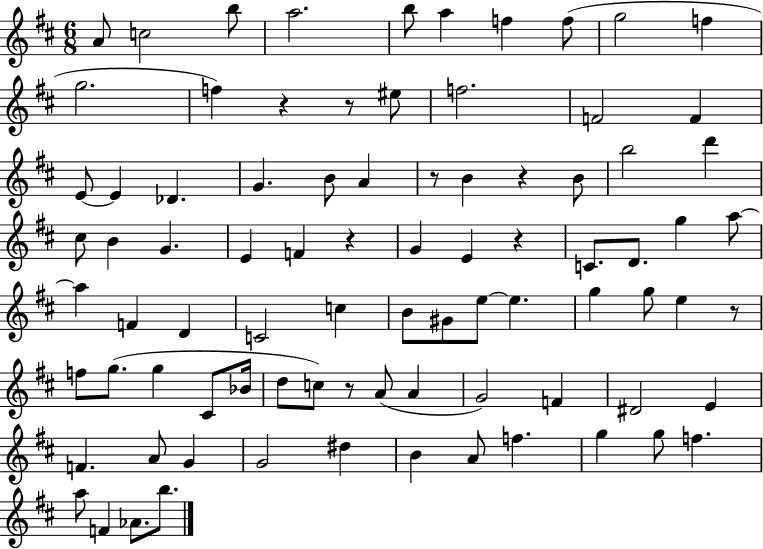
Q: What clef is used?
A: treble